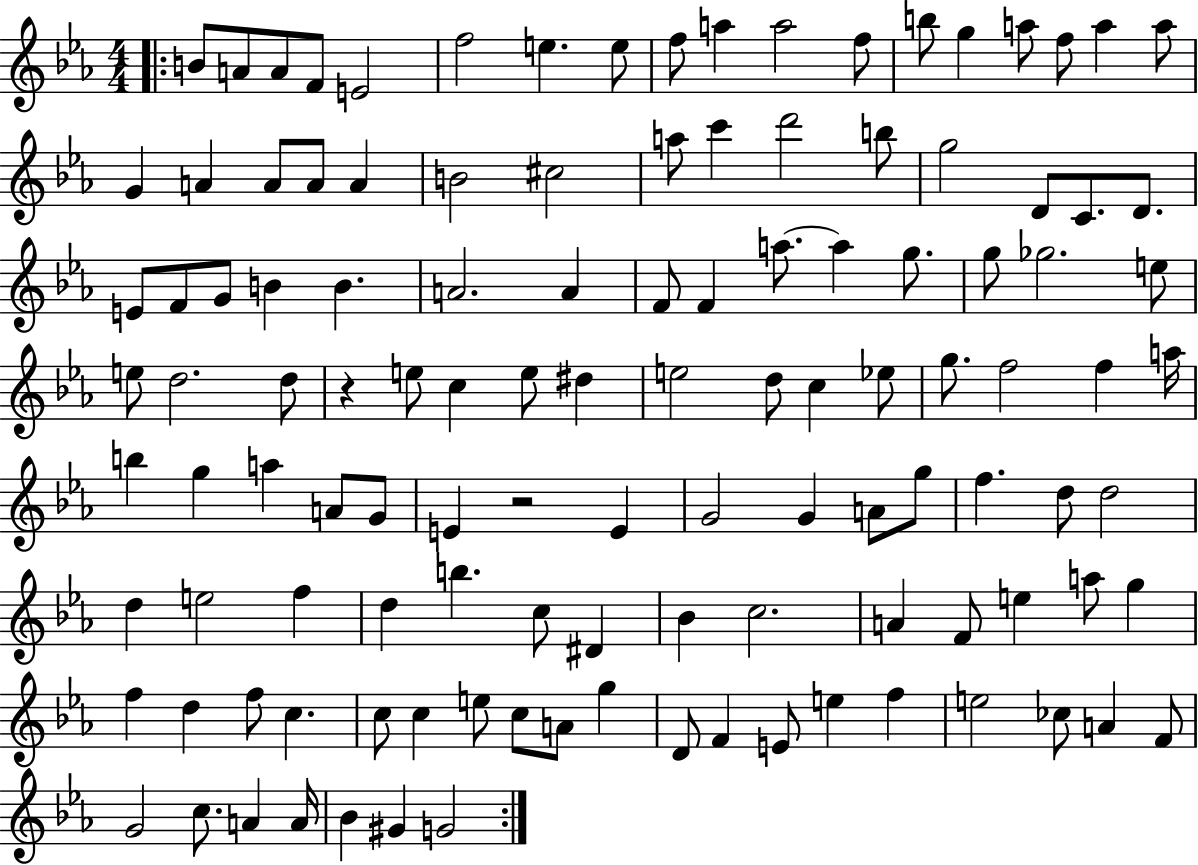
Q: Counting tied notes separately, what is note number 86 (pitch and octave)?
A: C5